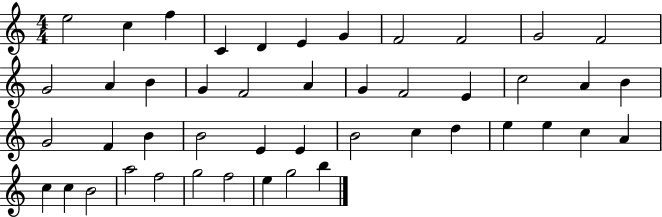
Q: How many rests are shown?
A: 0